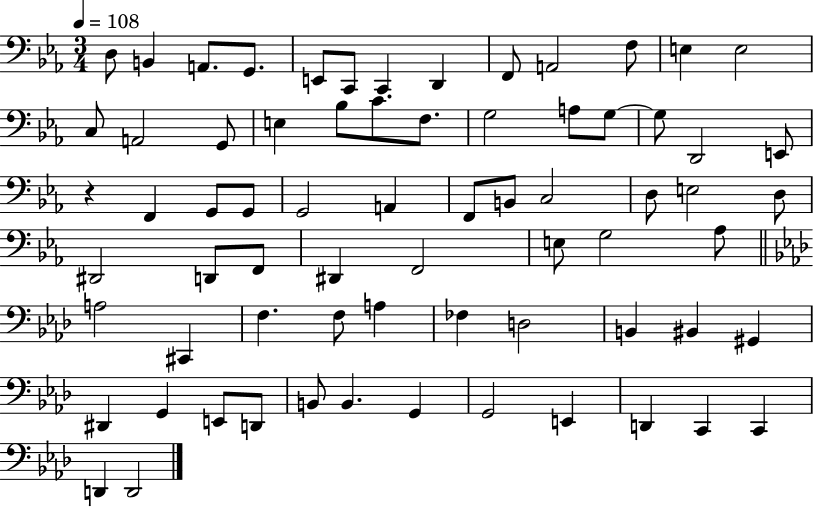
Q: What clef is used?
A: bass